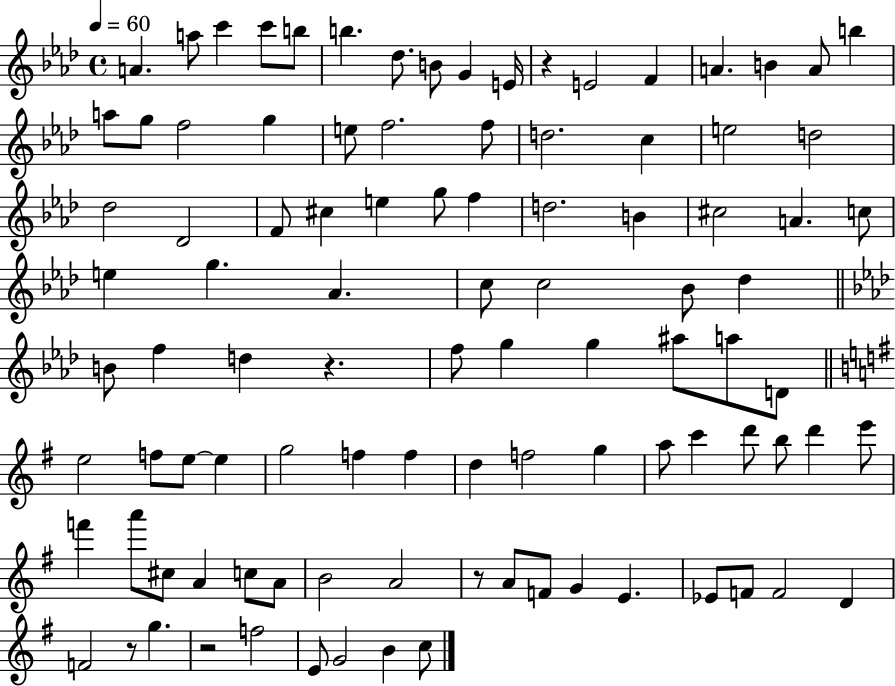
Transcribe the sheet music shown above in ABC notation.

X:1
T:
M:C
L:1/8
Q:1/4=60
K:Ab
=A3 =a c'2 c' =b | =b3 d3/2 =B G2 =E/2 | z2 =E4 F2 | =A3 =B2 =A =b2 |
=a g f4 g2 | =e f6 f | =d6 c2 | =e4 =d4 |
d4 D4 | F ^c2 =e2 g f2 | =d6 =B2 | ^c4 =A3 =c |
=e2 g3 A3 | c c4 B d2 ||
K:Fm
=B f2 =d2 z3 | f g2 g2 ^a =a =D ||
K:G
e4 =f e- e2 | g4 =f2 =f2 | d2 =f4 g2 | a c'2 d' b d'2 e' |
=f'2 a' ^c A2 =c A | B4 A4 | z A =F G2 E3 | _E =F =F4 D2 |
=F4 z g3 | z4 =f4 | E G4 B2 c |]